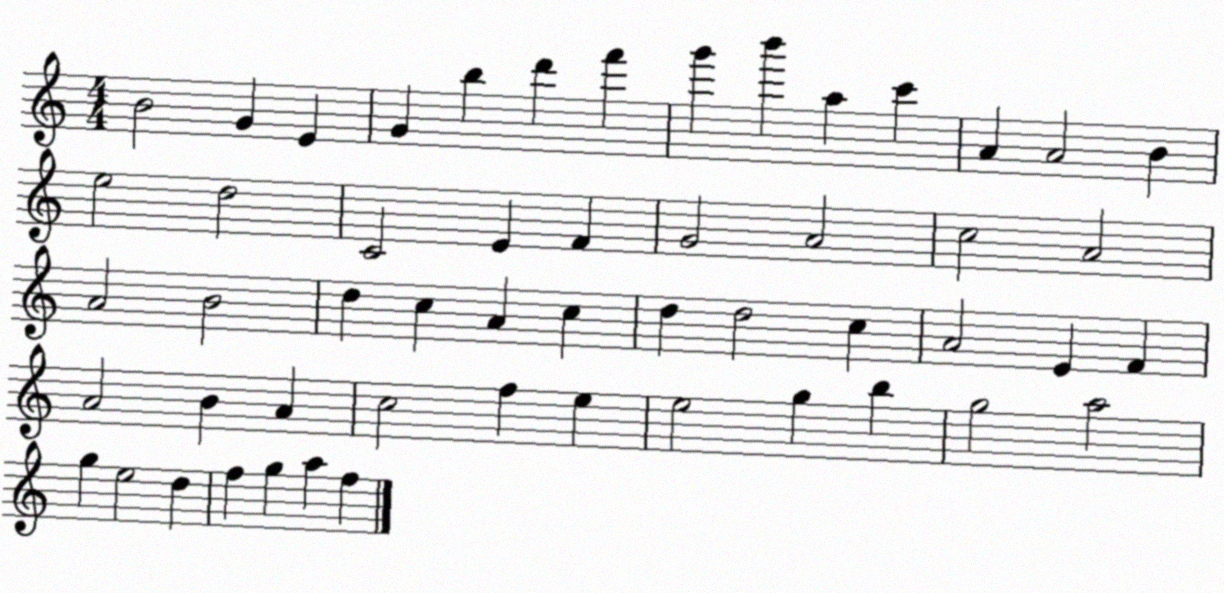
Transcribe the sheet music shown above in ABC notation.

X:1
T:
M:4/4
L:1/8
K:C
B4 G2 E2 | G2 b2 d'2 f'2 | g'2 b'2 a2 c'2 | A2 A4 B2 |
e4 d4 | C4 E2 F2 | G4 A4 | c4 A4 |
A4 B4 | d2 c2 A2 c2 | d2 d4 c2 | A4 E2 F2 |
A4 B2 A2 | c4 f2 e2 | e4 g2 b2 | g4 a4 |
g2 e4 d2 | f2 g2 a2 f2 |]